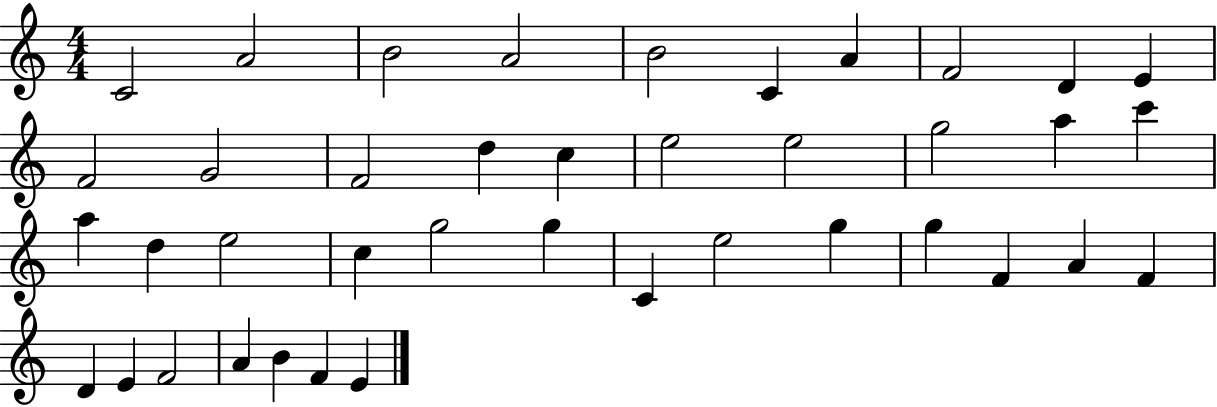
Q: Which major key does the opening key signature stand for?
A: C major